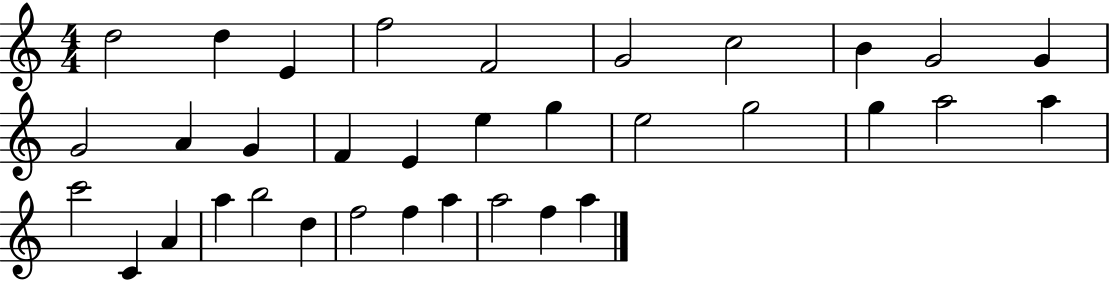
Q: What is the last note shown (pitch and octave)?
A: A5